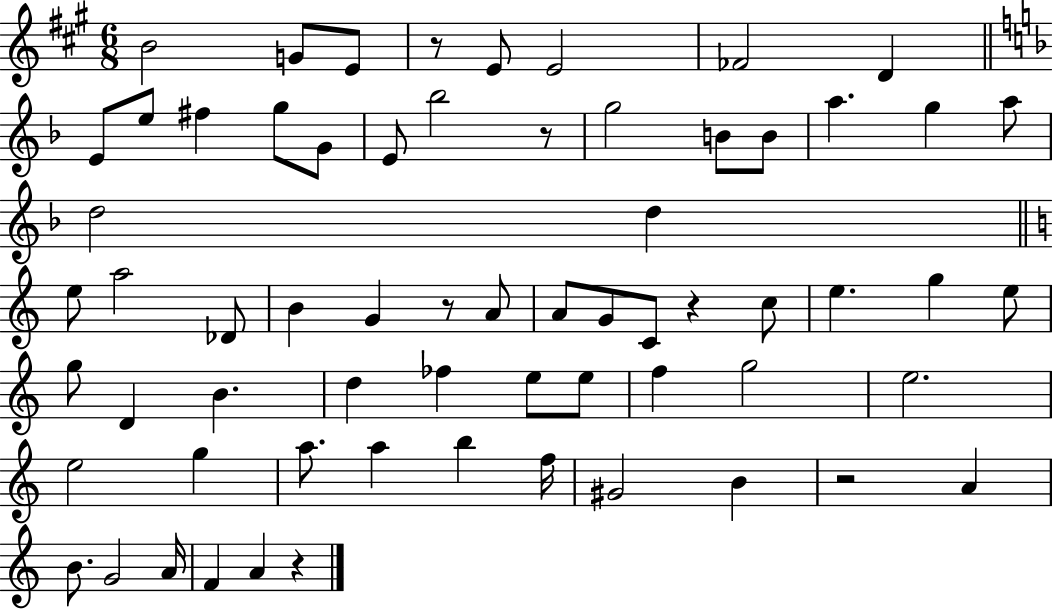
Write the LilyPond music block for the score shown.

{
  \clef treble
  \numericTimeSignature
  \time 6/8
  \key a \major
  b'2 g'8 e'8 | r8 e'8 e'2 | fes'2 d'4 | \bar "||" \break \key d \minor e'8 e''8 fis''4 g''8 g'8 | e'8 bes''2 r8 | g''2 b'8 b'8 | a''4. g''4 a''8 | \break d''2 d''4 | \bar "||" \break \key a \minor e''8 a''2 des'8 | b'4 g'4 r8 a'8 | a'8 g'8 c'8 r4 c''8 | e''4. g''4 e''8 | \break g''8 d'4 b'4. | d''4 fes''4 e''8 e''8 | f''4 g''2 | e''2. | \break e''2 g''4 | a''8. a''4 b''4 f''16 | gis'2 b'4 | r2 a'4 | \break b'8. g'2 a'16 | f'4 a'4 r4 | \bar "|."
}